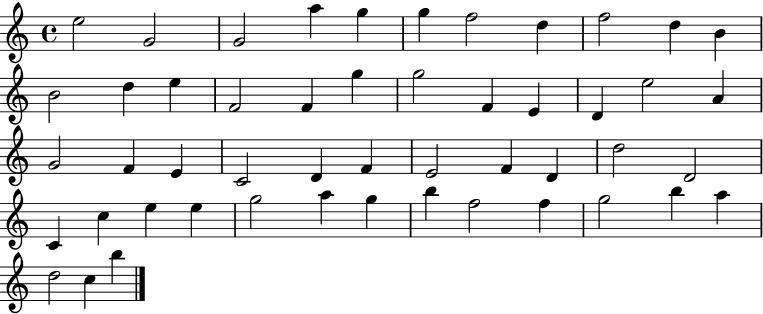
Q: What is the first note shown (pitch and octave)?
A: E5